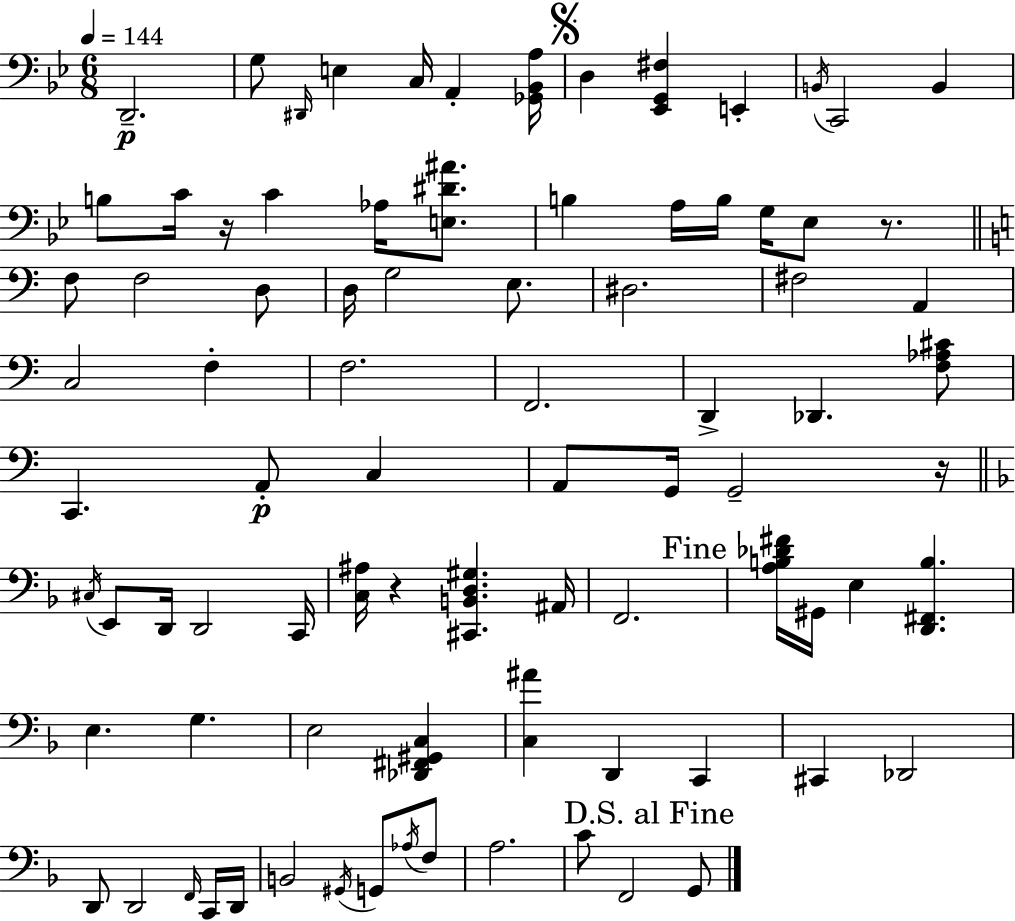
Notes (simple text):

D2/h. G3/e {D#2/s} E3/q C3/s A2/q [Gb2,Bb2,A3]/s D3/q [Eb2,G2,F#3]/q E2/q {B2/s} C2/h B2/q B3/e C4/s R/s C4/q Ab3/s [E3,D#4,A#4]/e. B3/q A3/s B3/s G3/s Eb3/e R/e. F3/e F3/h D3/e D3/s G3/h E3/e. D#3/h. F#3/h A2/q C3/h F3/q F3/h. F2/h. D2/q Db2/q. [F3,Ab3,C#4]/e C2/q. A2/e C3/q A2/e G2/s G2/h R/s {C#3/s} E2/e D2/s D2/h C2/s [C3,A#3]/s R/q [C#2,B2,D3,G#3]/q. A#2/s F2/h. [A3,B3,Db4,F#4]/s G#2/s E3/q [D2,F#2,B3]/q. E3/q. G3/q. E3/h [Db2,F#2,G#2,C3]/q [C3,A#4]/q D2/q C2/q C#2/q Db2/h D2/e D2/h {F2/s} C2/s D2/s B2/h {G#2/s} G2/e {Ab3/s} F3/e A3/h. C4/e F2/h G2/e